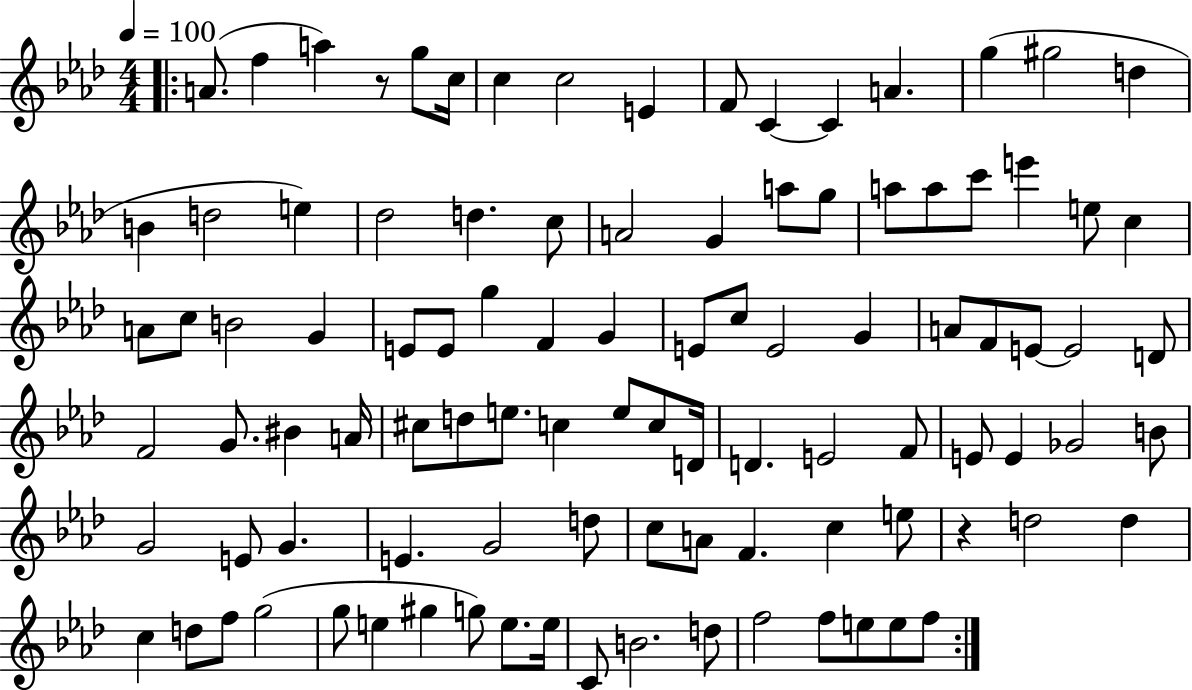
{
  \clef treble
  \numericTimeSignature
  \time 4/4
  \key aes \major
  \tempo 4 = 100
  \repeat volta 2 { \bar ".|:" a'8.( f''4 a''4) r8 g''8 c''16 | c''4 c''2 e'4 | f'8 c'4~ c'4 a'4. | g''4( gis''2 d''4 | \break b'4 d''2 e''4) | des''2 d''4. c''8 | a'2 g'4 a''8 g''8 | a''8 a''8 c'''8 e'''4 e''8 c''4 | \break a'8 c''8 b'2 g'4 | e'8 e'8 g''4 f'4 g'4 | e'8 c''8 e'2 g'4 | a'8 f'8 e'8~ e'2 d'8 | \break f'2 g'8. bis'4 a'16 | cis''8 d''8 e''8. c''4 e''8 c''8 d'16 | d'4. e'2 f'8 | e'8 e'4 ges'2 b'8 | \break g'2 e'8 g'4. | e'4. g'2 d''8 | c''8 a'8 f'4. c''4 e''8 | r4 d''2 d''4 | \break c''4 d''8 f''8 g''2( | g''8 e''4 gis''4 g''8) e''8. e''16 | c'8 b'2. d''8 | f''2 f''8 e''8 e''8 f''8 | \break }
}